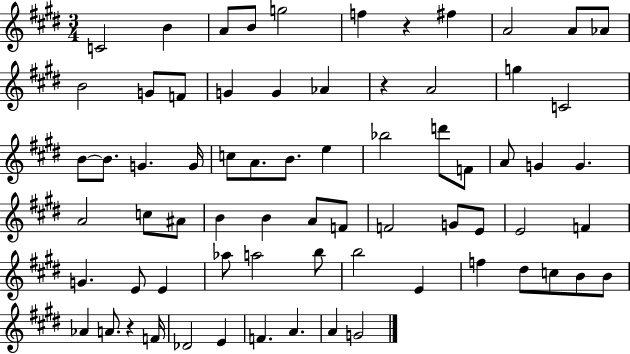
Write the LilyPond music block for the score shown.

{
  \clef treble
  \numericTimeSignature
  \time 3/4
  \key e \major
  c'2 b'4 | a'8 b'8 g''2 | f''4 r4 fis''4 | a'2 a'8 aes'8 | \break b'2 g'8 f'8 | g'4 g'4 aes'4 | r4 a'2 | g''4 c'2 | \break b'8~ b'8. g'4. g'16 | c''8 a'8. b'8. e''4 | bes''2 d'''8 f'8 | a'8 g'4 g'4. | \break a'2 c''8 ais'8 | b'4 b'4 a'8 f'8 | f'2 g'8 e'8 | e'2 f'4 | \break g'4. e'8 e'4 | aes''8 a''2 b''8 | b''2 e'4 | f''4 dis''8 c''8 b'8 b'8 | \break aes'4 a'8. r4 f'16 | des'2 e'4 | f'4. a'4. | a'4 g'2 | \break \bar "|."
}